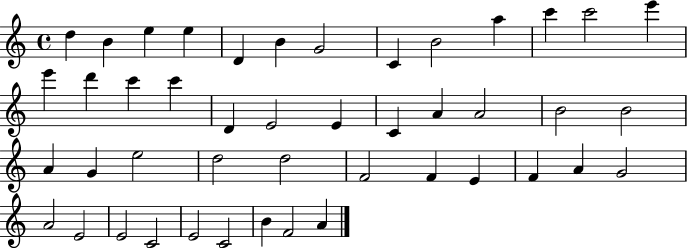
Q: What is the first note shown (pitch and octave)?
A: D5